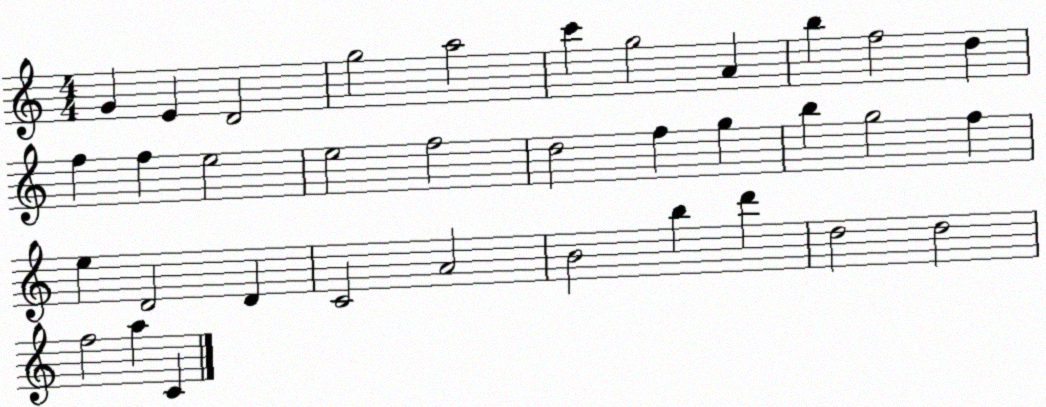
X:1
T:
M:4/4
L:1/8
K:C
G2 E2 D4 | g4 a4 | c'2 g4 A2 | b2 f4 d2 |
f2 f2 e4 | e4 f4 | d4 f2 g2 | b2 g4 f2 |
e2 D4 D2 | C4 A4 | B4 b2 d'2 | d4 d4 |
f4 a2 C2 |]